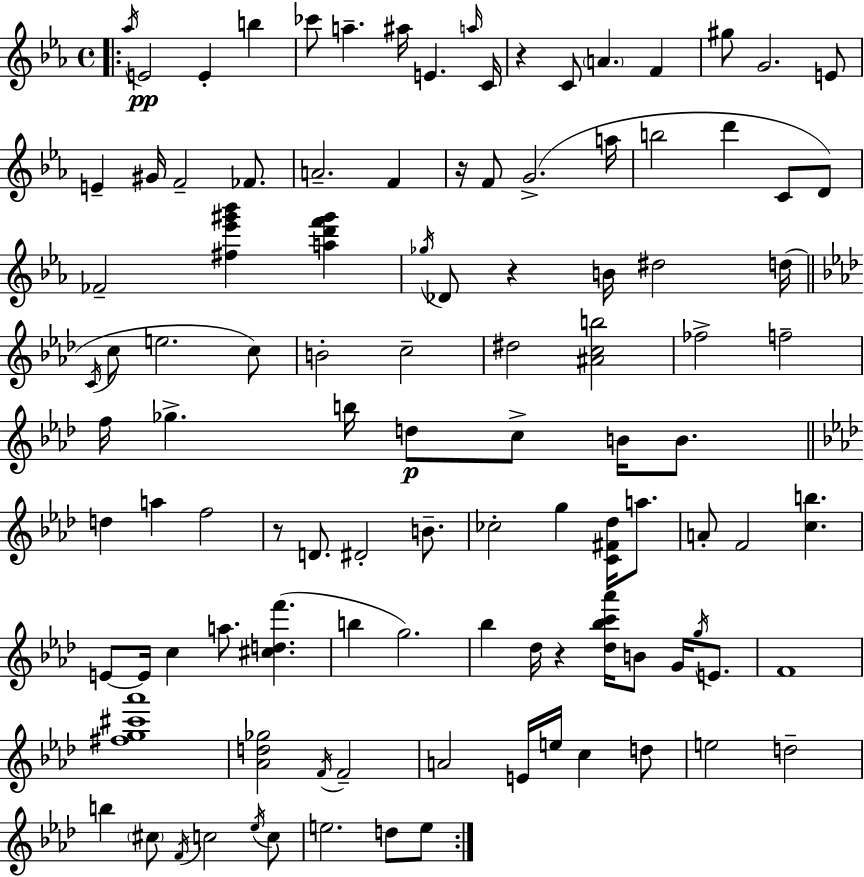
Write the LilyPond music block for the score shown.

{
  \clef treble
  \time 4/4
  \defaultTimeSignature
  \key c \minor
  \repeat volta 2 { \bar ".|:" \acciaccatura { aes''16 }\pp e'2 e'4-. b''4 | ces'''8 a''4.-- ais''16 e'4. \grace { a''16 } c'16 | r4 c'8 \parenthesize a'4. f'4 | gis''8 g'2. e'8 | \break e'4-- gis'16 f'2-- fes'8. | a'2.-- f'4 | r16 f'8 g'2.->( a''16 | b''2 d'''4 c'8 d'8) | \break fes'2-- <fis'' ees''' gis''' bes'''>4 <a'' d''' f''' gis'''>4 | \acciaccatura { ges''16 } des'8 r4 b'16 dis''2 d''16( | \bar "||" \break \key aes \major \acciaccatura { c'16 } c''8 e''2. c''8) | b'2-. c''2-- | dis''2 <ais' c'' b''>2 | fes''2-> f''2-- | \break f''16 ges''4.-> b''16 d''8\p c''8-> b'16 b'8. | \bar "||" \break \key f \minor d''4 a''4 f''2 | r8 d'8. dis'2-. b'8.-- | ces''2-. g''4 <c' fis' des''>16 a''8. | a'8-. f'2 <c'' b''>4. | \break e'8~ e'16 c''4 a''8. <cis'' d'' f'''>4.( | b''4 g''2.) | bes''4 des''16 r4 <des'' bes'' c''' aes'''>16 b'8 g'16 \acciaccatura { g''16 } e'8. | f'1 | \break <fis'' g'' cis''' aes'''>1 | <aes' d'' ges''>2 \acciaccatura { f'16 } f'2-- | a'2 e'16 e''16 c''4 d''8 | e''2 d''2-- | \break b''4 \parenthesize cis''8 \acciaccatura { f'16 } c''2 \acciaccatura { ees''16 } c''8 | e''2. d''8 e''8 | }
}